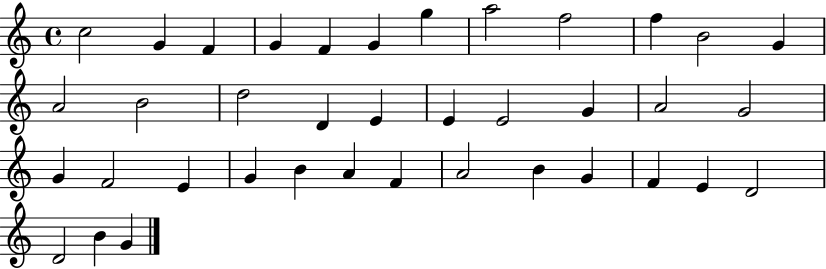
C5/h G4/q F4/q G4/q F4/q G4/q G5/q A5/h F5/h F5/q B4/h G4/q A4/h B4/h D5/h D4/q E4/q E4/q E4/h G4/q A4/h G4/h G4/q F4/h E4/q G4/q B4/q A4/q F4/q A4/h B4/q G4/q F4/q E4/q D4/h D4/h B4/q G4/q